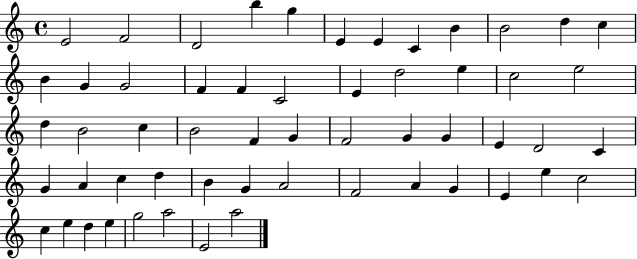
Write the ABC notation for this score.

X:1
T:
M:C
L:1/8
K:C
E4 F4 | D4 b2 g2 | E2 E2 C2 B2 | B4 d2 c2 |
B2 G2 G4 | F2 F2 C4 | E2 d4 e2 | c4 e4 |
d2 B4 c2 | B4 F2 G2 | F4 G2 G2 | E2 D4 C2 |
G2 A2 c2 d2 | B2 G2 A4 | F4 A2 G2 | E2 e2 c4 |
c2 e2 d2 e2 | g4 a4 | E4 a4 |]